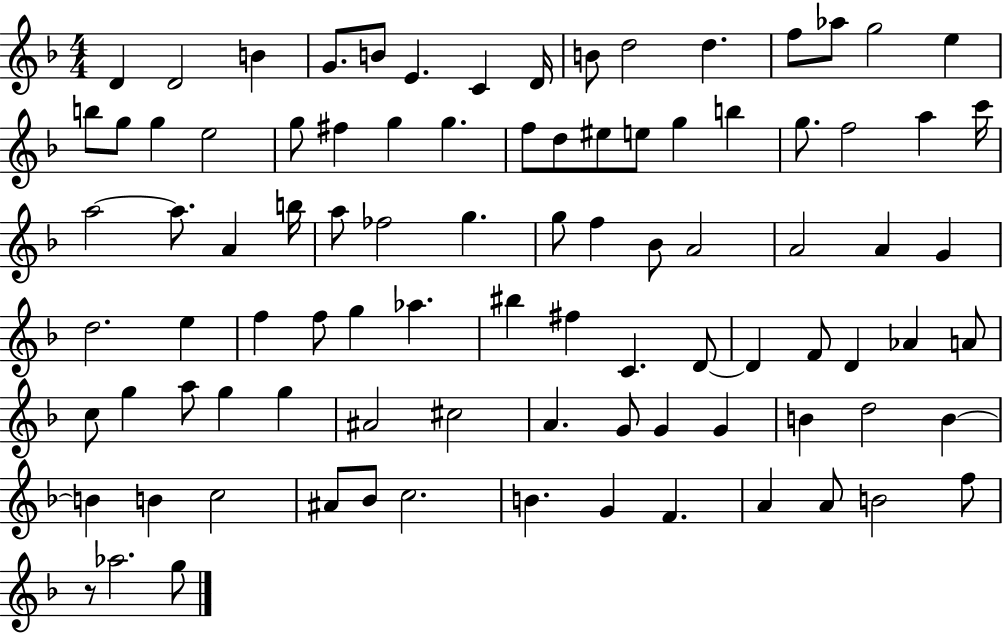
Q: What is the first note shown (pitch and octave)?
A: D4